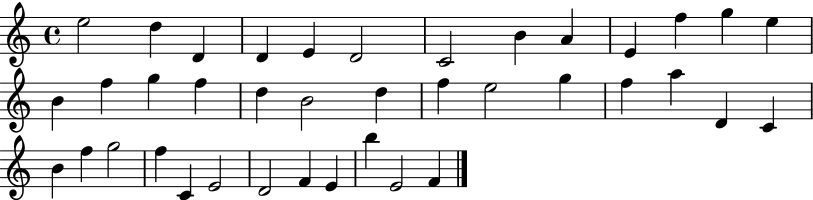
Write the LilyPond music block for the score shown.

{
  \clef treble
  \time 4/4
  \defaultTimeSignature
  \key c \major
  e''2 d''4 d'4 | d'4 e'4 d'2 | c'2 b'4 a'4 | e'4 f''4 g''4 e''4 | \break b'4 f''4 g''4 f''4 | d''4 b'2 d''4 | f''4 e''2 g''4 | f''4 a''4 d'4 c'4 | \break b'4 f''4 g''2 | f''4 c'4 e'2 | d'2 f'4 e'4 | b''4 e'2 f'4 | \break \bar "|."
}